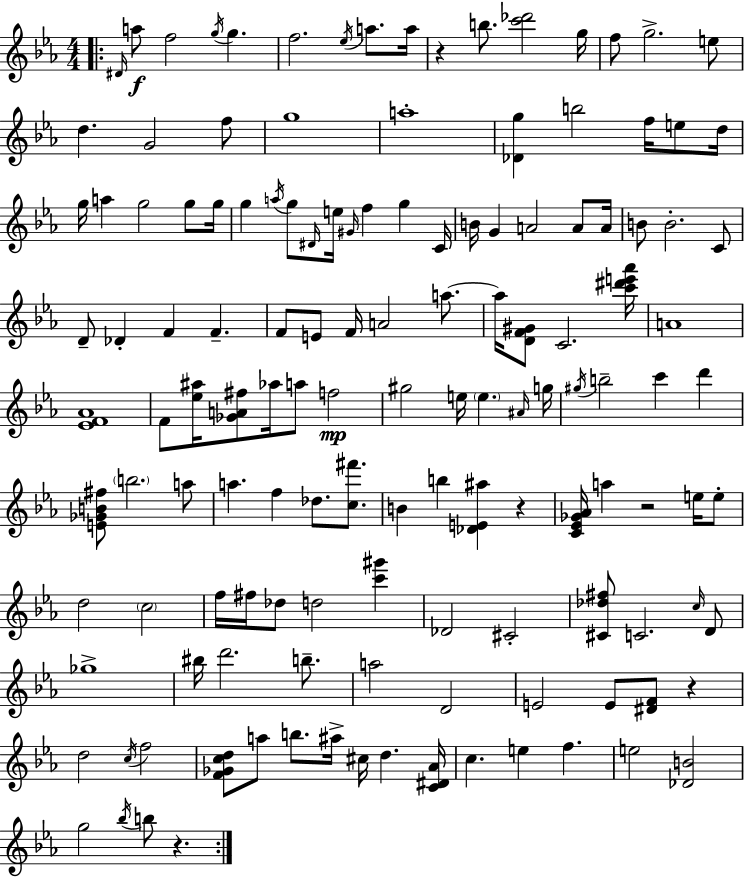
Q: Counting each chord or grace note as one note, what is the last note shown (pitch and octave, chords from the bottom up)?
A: B5